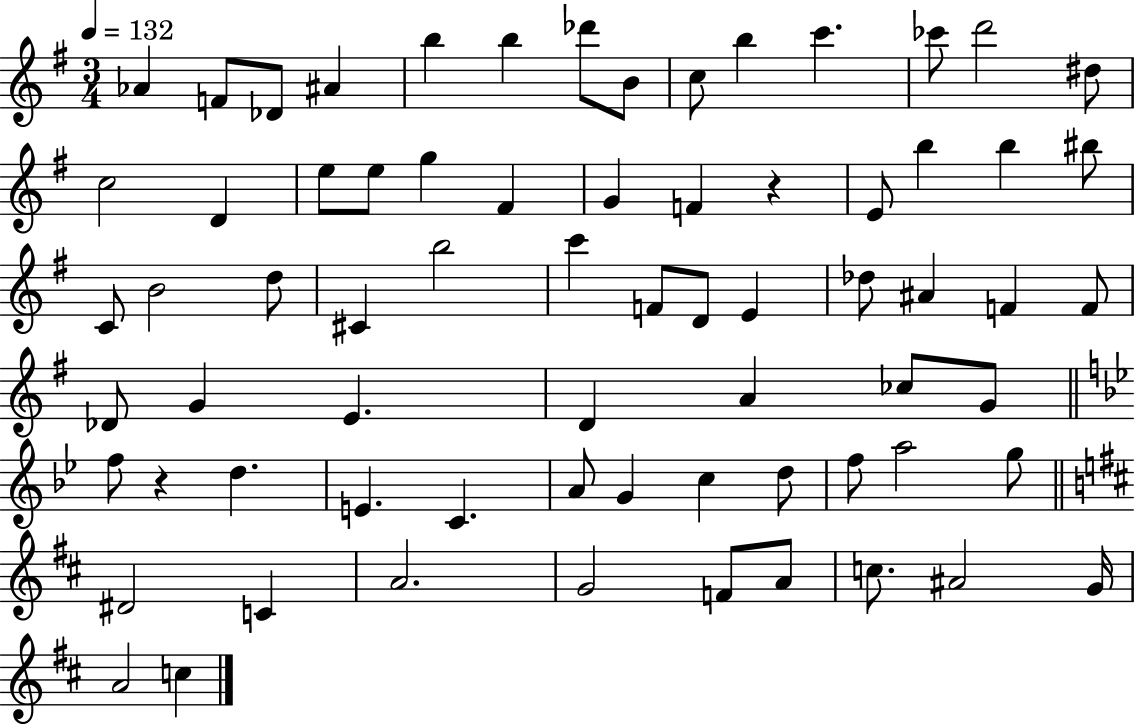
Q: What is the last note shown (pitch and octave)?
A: C5